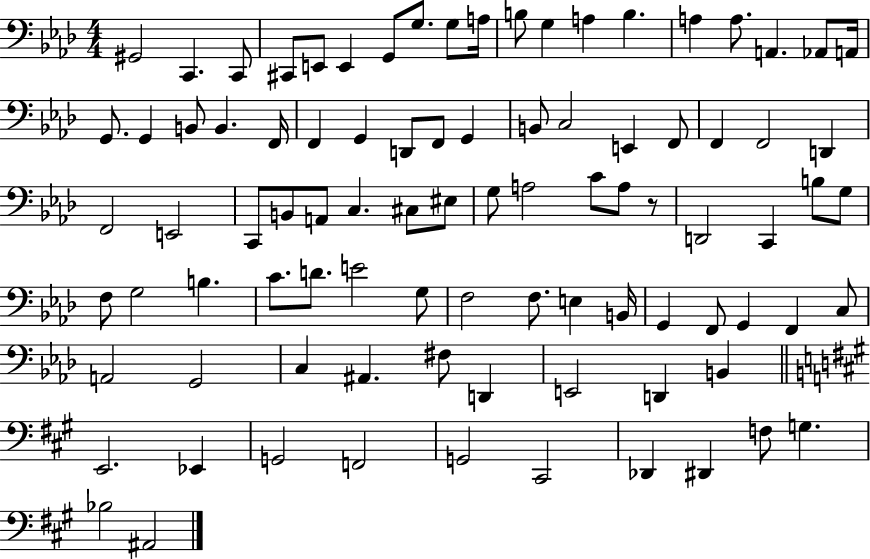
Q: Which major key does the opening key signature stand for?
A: Ab major